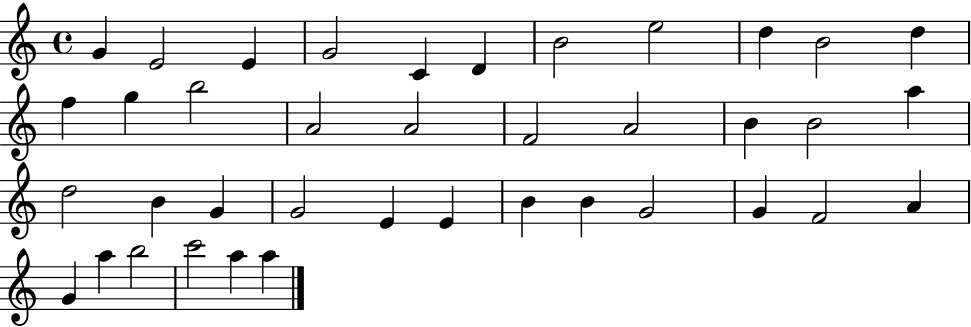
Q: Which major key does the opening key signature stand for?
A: C major